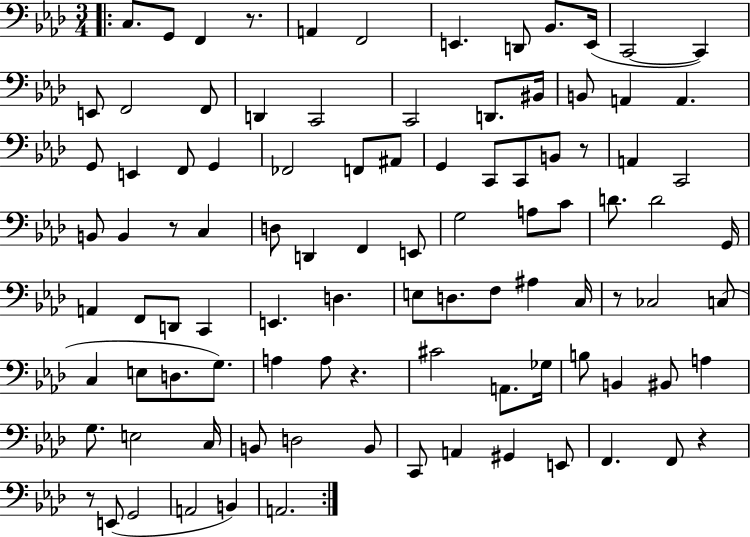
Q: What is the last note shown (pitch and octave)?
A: A2